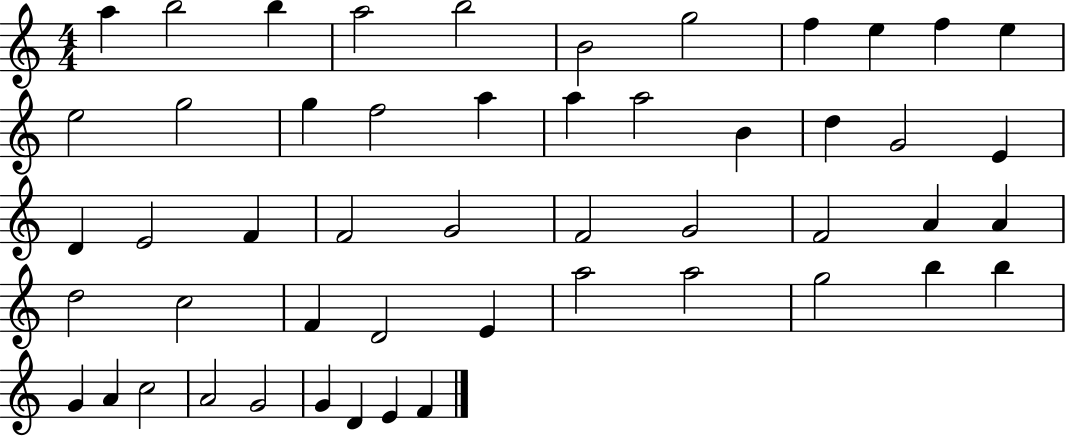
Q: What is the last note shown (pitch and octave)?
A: F4